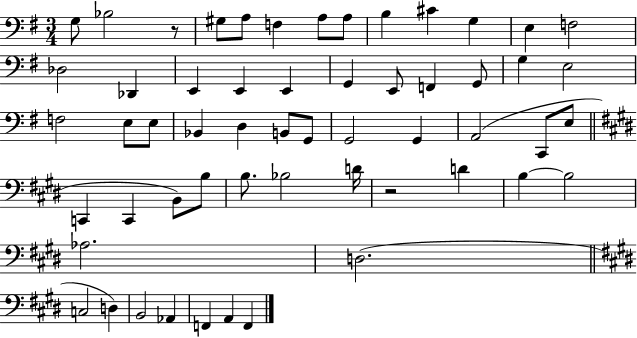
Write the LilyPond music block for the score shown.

{
  \clef bass
  \numericTimeSignature
  \time 3/4
  \key g \major
  g8 bes2 r8 | gis8 a8 f4 a8 a8 | b4 cis'4 g4 | e4 f2 | \break des2 des,4 | e,4 e,4 e,4 | g,4 e,8 f,4 g,8 | g4 e2 | \break f2 e8 e8 | bes,4 d4 b,8 g,8 | g,2 g,4 | a,2( c,8 e8 | \break \bar "||" \break \key e \major c,4 c,4 b,8) b8 | b8. bes2 d'16 | r2 d'4 | b4~ b2 | \break aes2. | d2.( | \bar "||" \break \key e \major c2 d4) | b,2 aes,4 | f,4 a,4 f,4 | \bar "|."
}